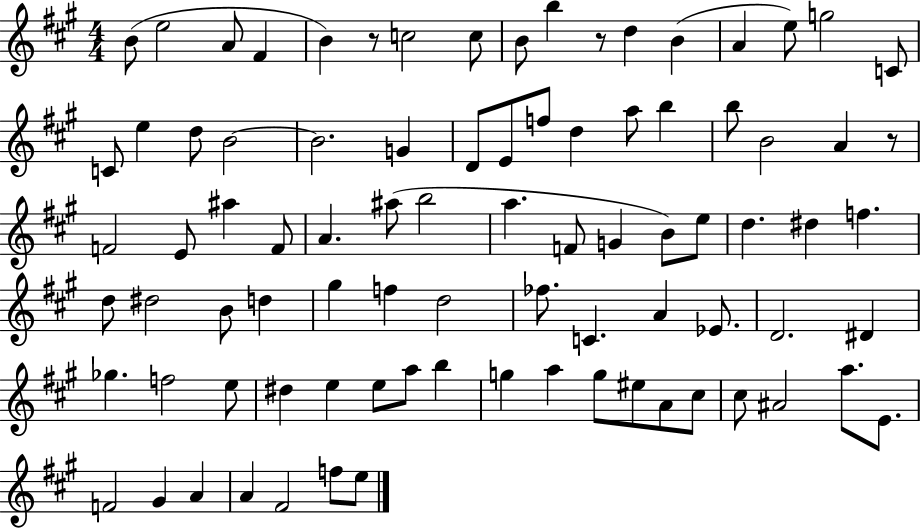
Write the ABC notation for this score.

X:1
T:
M:4/4
L:1/8
K:A
(B e4 A F2 | B2) z =c4 =c | B b2 z d2 (B2 | A2 e) =g4 =C |
=C e2 d B4- | B6 =G2 | D E =f d2 a b2 | b B4 A2 z |
=F4 E ^a2 =F | A3 (^a b4 | a3 =F =G2 B) e | d3 ^d2 =f3 |
d ^d4 B =d2 | g2 =f2 d4 | _f3/2 =C3 A2 _E3/2 | D6 ^D2 |
_g3 =f4 e | ^d2 e2 e a b2 | =g2 a2 =g ^e A c | c ^A4 =a3/2 E3/2 |
=F4 G2 A2 | A2 F4 =f e |]